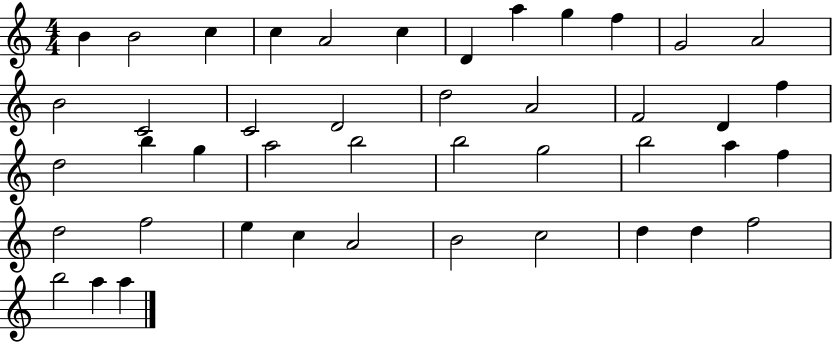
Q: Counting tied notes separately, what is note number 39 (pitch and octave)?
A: D5